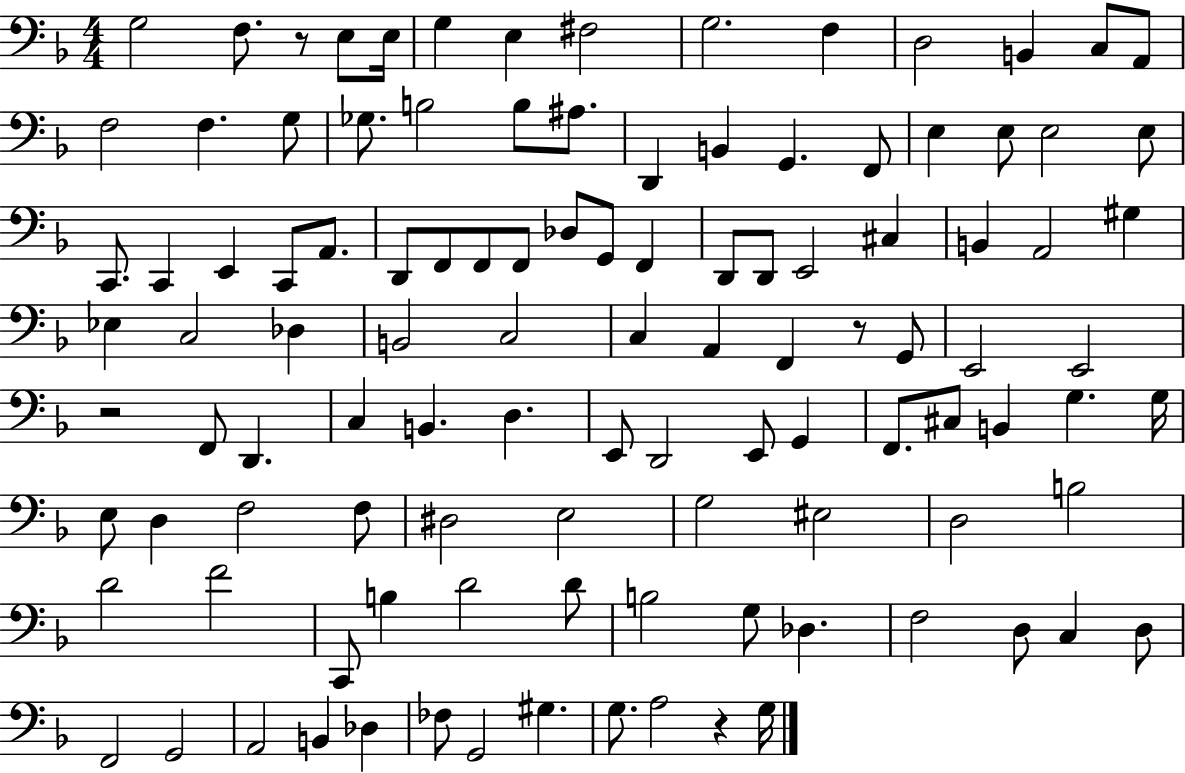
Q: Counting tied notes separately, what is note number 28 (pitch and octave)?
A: E3